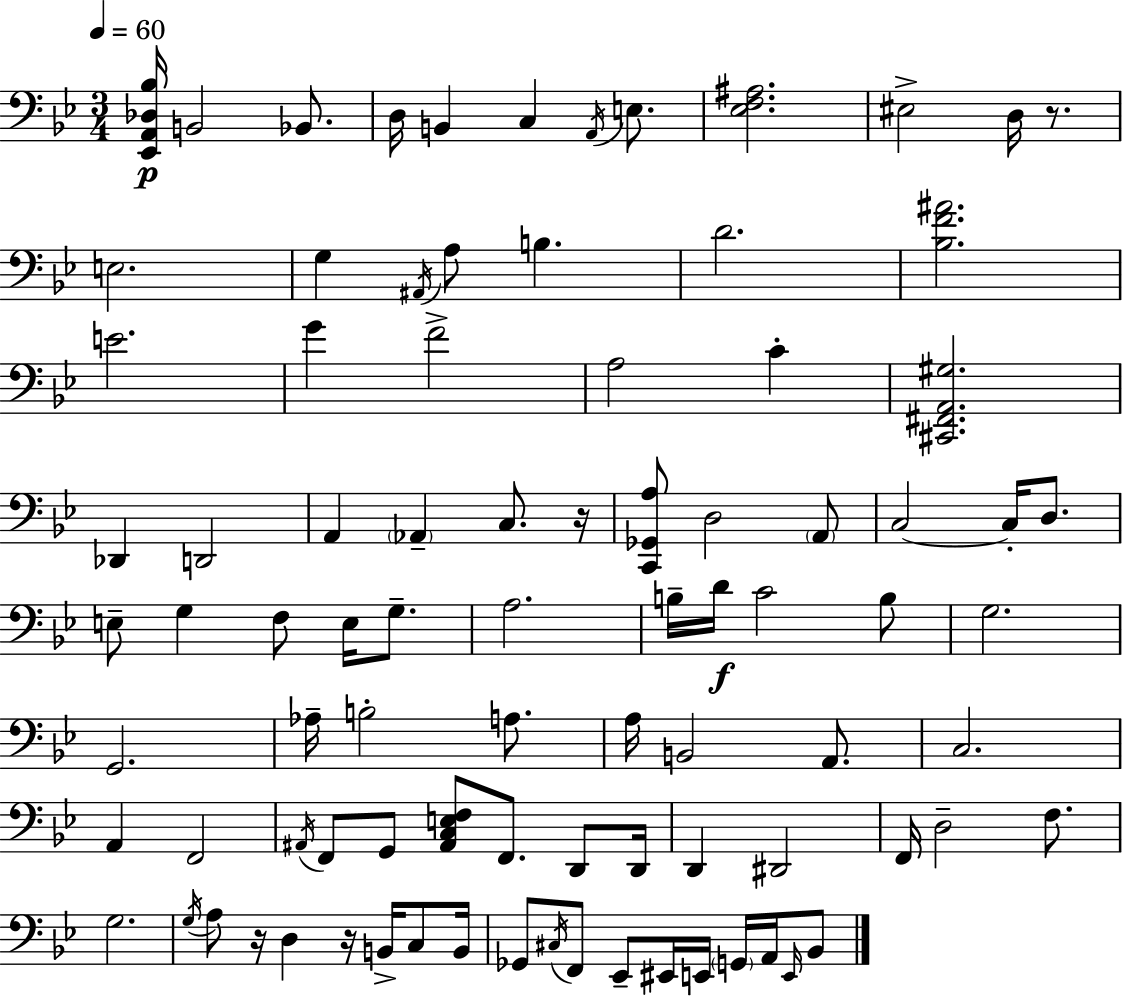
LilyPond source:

{
  \clef bass
  \numericTimeSignature
  \time 3/4
  \key g \minor
  \tempo 4 = 60
  <ees, a, des bes>16\p b,2 bes,8. | d16 b,4 c4 \acciaccatura { a,16 } e8. | <ees f ais>2. | eis2-> d16 r8. | \break e2. | g4 \acciaccatura { ais,16 } a8 b4. | d'2. | <bes f' ais'>2. | \break e'2. | g'4 f'2-> | a2 c'4-. | <cis, fis, a, gis>2. | \break des,4 d,2 | a,4 \parenthesize aes,4-- c8. r16 | <c, ges, a>8 d2 \parenthesize a,8 | c2~ c16-. d8. | \break e8-- g4 f8 e16 g8.-- | a2. | b16-- d'16\f c'2 b8 | g2. | \break g,2. | aes16-- b2-. a8. | a16 b,2 a,8. | c2. | \break a,4 f,2 | \acciaccatura { ais,16 } f,8 g,8 <ais, c e f>8 f,8. d,8 d,16 | d,4 dis,2 | f,16 d2-- f8. | \break g2. | \acciaccatura { g16 } a8 r16 d4 r16 b,16-> c8 b,16 | ges,8 \acciaccatura { cis16 } f,8 ees,8-- eis,16 e,16 \parenthesize g,16 a,16 \grace { e,16 } bes,8 | \bar "|."
}